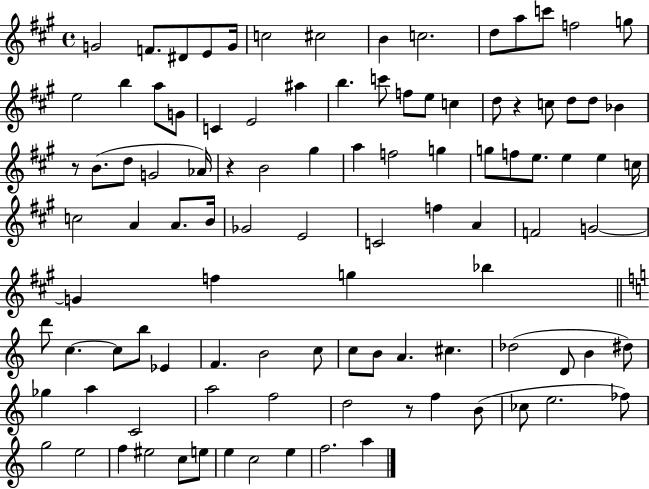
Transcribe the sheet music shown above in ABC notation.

X:1
T:
M:C
L:1/8
K:A
=G4 =F3/2 ^D E =G/2 | =c4 ^c4 | B2 =c6 | d a =c' =f4 =g |
e4 b2 a =G | =C2 E4 ^a2 | b3 =c' =f e =c2 | d z2 =c d d _B2 |
z (B3/2 d =G4 _A/2) | z2 B4 g2 | a2 =f4 =g2 | =g =f e3/2 e2 e2 =c/2 |
=c4 A2 A3/2 B/2 | _G4 E4 | =C4 =f2 A2 | =F4 =G4- |
=G2 =f2 =g2 _b2 ||
K:C
d' c3- c b _E2 | F3 B4 c | c B A3 ^c3 | (_d4 =D B2 ^d) |
_g2 a2 C4 | a4 f4 | d4 z f2 (B | _c e6 _f) |
g4 e4 | f2 ^e4 c =e | e2 c4 e2 | f6 a2 |]